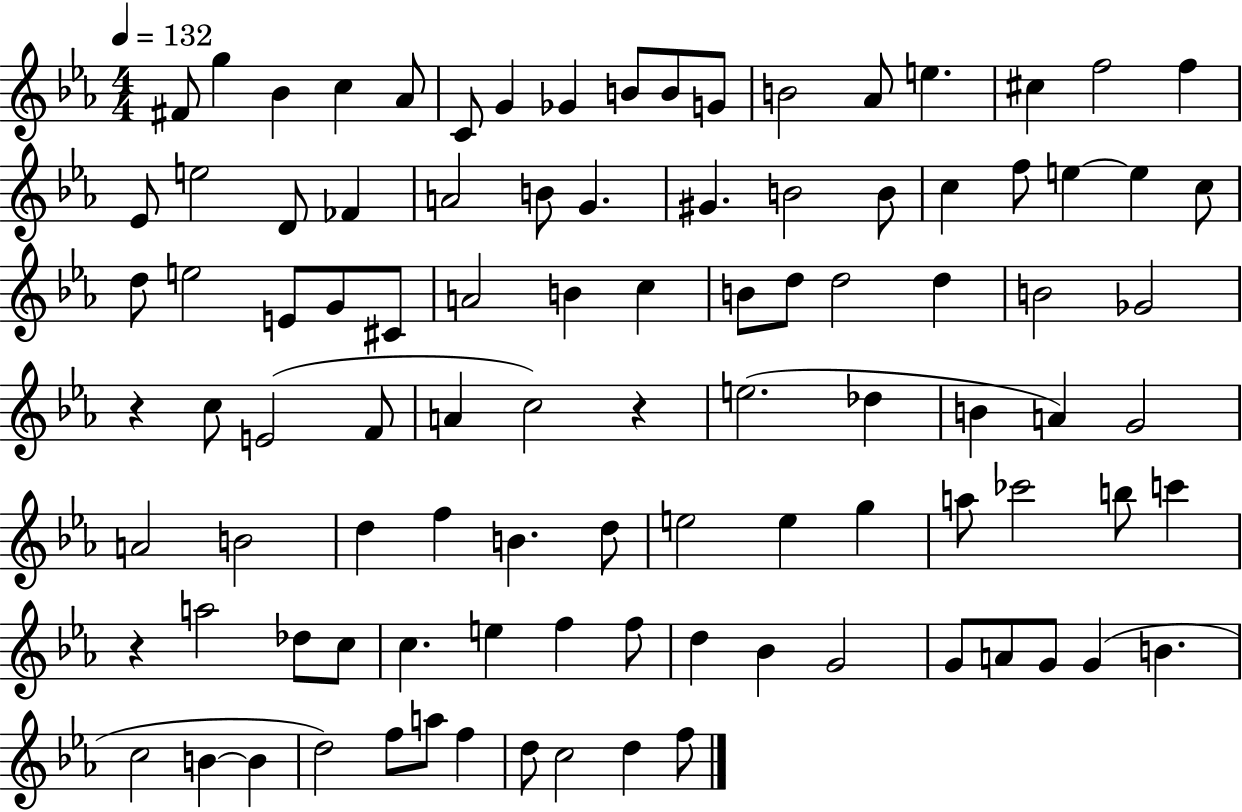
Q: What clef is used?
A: treble